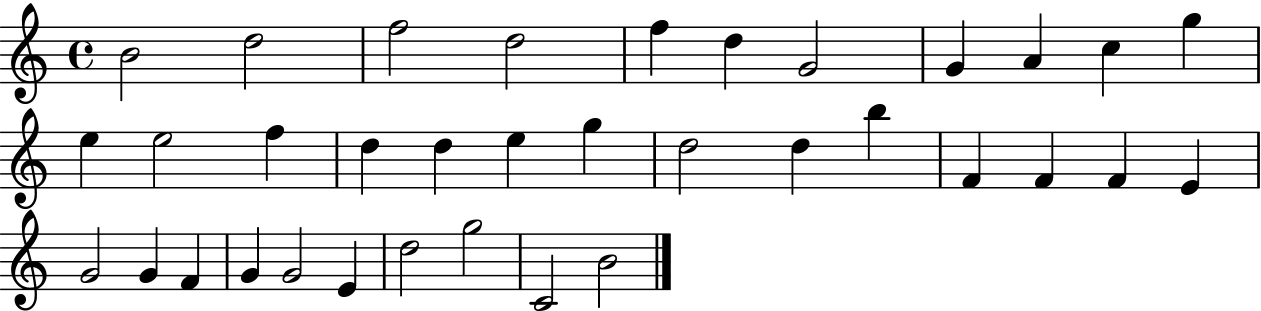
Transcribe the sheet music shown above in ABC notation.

X:1
T:
M:C
L:1/8
K:C
B4 d4 | f4 d4 | f2 d2 G4 | G2 A2 c2 g2 |
e2 e4 f2 | d2 d2 e2 g2 | d4 d2 b2 | F2 F2 F2 E2 |
G4 G2 F2 | G2 G4 E2 | d4 g4 | C4 B4 |]